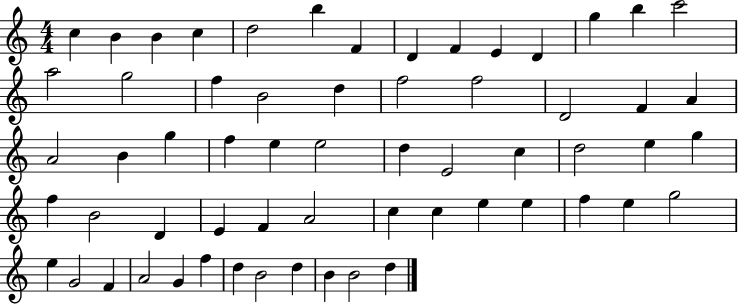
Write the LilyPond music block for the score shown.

{
  \clef treble
  \numericTimeSignature
  \time 4/4
  \key c \major
  c''4 b'4 b'4 c''4 | d''2 b''4 f'4 | d'4 f'4 e'4 d'4 | g''4 b''4 c'''2 | \break a''2 g''2 | f''4 b'2 d''4 | f''2 f''2 | d'2 f'4 a'4 | \break a'2 b'4 g''4 | f''4 e''4 e''2 | d''4 e'2 c''4 | d''2 e''4 g''4 | \break f''4 b'2 d'4 | e'4 f'4 a'2 | c''4 c''4 e''4 e''4 | f''4 e''4 g''2 | \break e''4 g'2 f'4 | a'2 g'4 f''4 | d''4 b'2 d''4 | b'4 b'2 d''4 | \break \bar "|."
}